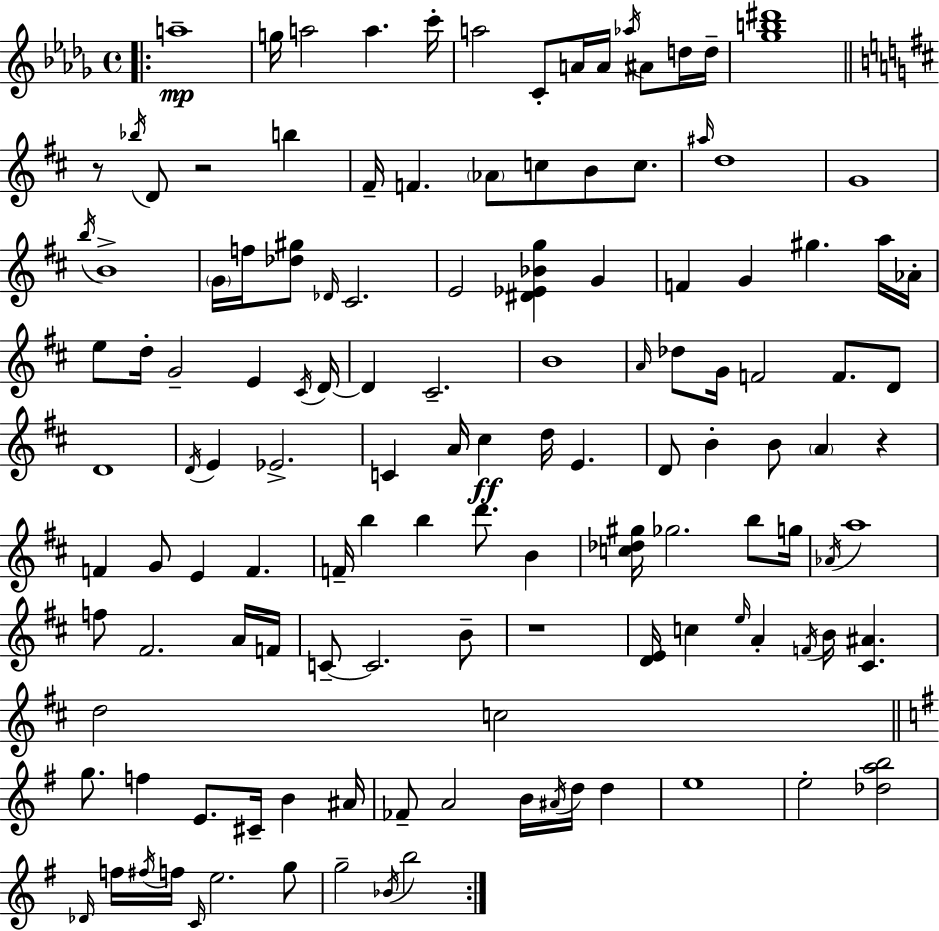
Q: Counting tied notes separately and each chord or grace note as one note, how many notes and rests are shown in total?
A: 129